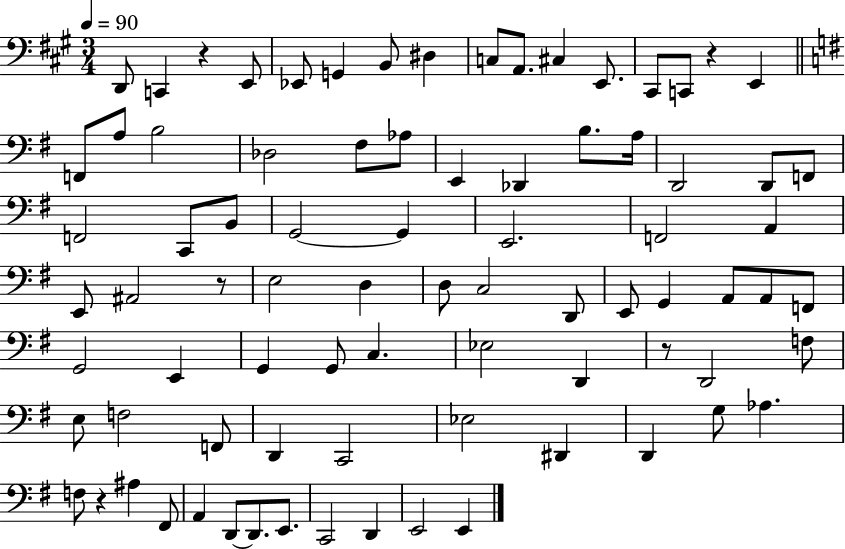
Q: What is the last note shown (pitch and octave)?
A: E2